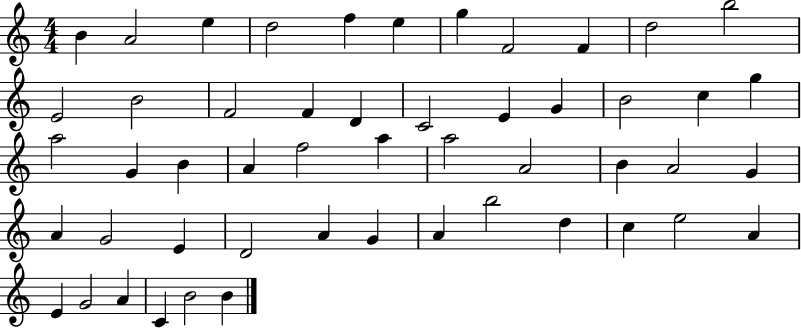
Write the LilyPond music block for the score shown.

{
  \clef treble
  \numericTimeSignature
  \time 4/4
  \key c \major
  b'4 a'2 e''4 | d''2 f''4 e''4 | g''4 f'2 f'4 | d''2 b''2 | \break e'2 b'2 | f'2 f'4 d'4 | c'2 e'4 g'4 | b'2 c''4 g''4 | \break a''2 g'4 b'4 | a'4 f''2 a''4 | a''2 a'2 | b'4 a'2 g'4 | \break a'4 g'2 e'4 | d'2 a'4 g'4 | a'4 b''2 d''4 | c''4 e''2 a'4 | \break e'4 g'2 a'4 | c'4 b'2 b'4 | \bar "|."
}